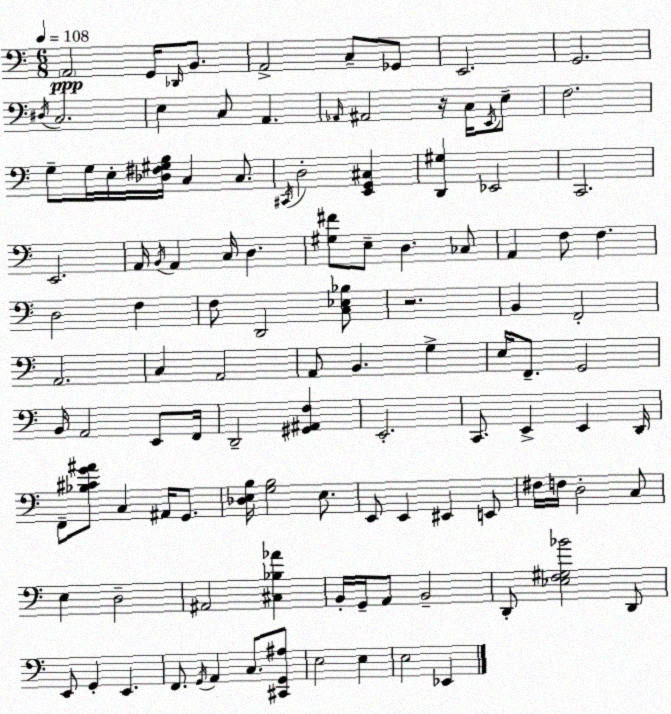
X:1
T:
M:6/8
L:1/8
Q:1/4=108
K:C clef=bass
!ppp!A,,4 G,,/2 {_D,,/2} B,,3/2 | !accent!A,,4 !tenuto!C, _G,, | E,,6 | G,,6 |
{/^D,/2} C,6 | E,2 C, A,,3 | {_A,,/2} ^A,,4 z/2 C,/2 {/E,,/2} !tenuto!E, | F,6 |
!tenuto!G, G,/2 .E,/2 [_D,^F,^G,B,]/2 C,2 C,3/2 | {/^C,,/2} .D,4 [E,,G,,^C,]2 | [D,,^G,]2 _E,,4 | C,,6 |
E,,6 | A,,/2 {/B,,/2} A,,2 C,/2 D,3 | [^G,^F] !tenuto!E, D,3 _C, | A,,2 F, F,3 |
D,4 F,2 | F, D,,4 [C,_E,_B,] | z6 | B,,2 .F,,4 |
A,,6 | C,2 A,,4 | A,, B,,3 !accent!G,2 | E,/2 !tenuto!F,,3/2 G,,4 |
B,,/2 A,,4 E,, F,,/2 | !tenuto!D,,4 [^G,,^A,,F,]2 | .E,,6 | C,,3/2 !accent!E,,2 E,,2 D,,/2 |
!tenuto!F,, [_B,^CG^A] =C,2 ^A,,/2 G,,3/2 | [_D,E,B,]/2 [G,B,]4 E,3/2 | E,, E,,2 ^E,,2 =E,, | ^F,/2 =F,/2 .D,4 C, |
E,2 !tenuto!D,4 | ^A,,4 [^C,_B,_A]2 | .B,,/2 !tenuto!G,,/2 A,, !tenuto!B,,4 | .D,, [_E,F,^G,_B]4 D,, |
E,, .G,,2 E,,3 | F,,3/2 {/G,,/2} A,,2 C,3/2 [^C,,G,,^A,] | E,4 E,2 | E,4 _E,,2 |]